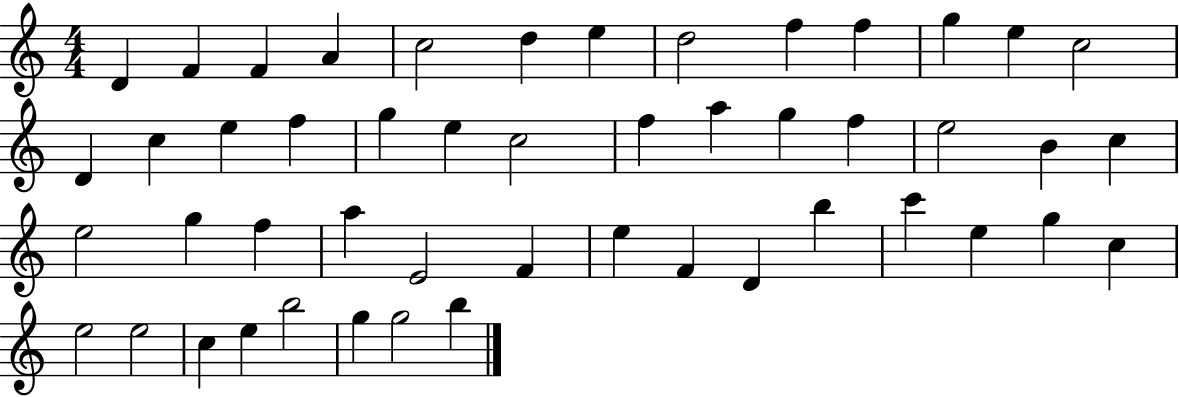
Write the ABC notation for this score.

X:1
T:
M:4/4
L:1/8
K:C
D2 F2 F2 A2 | c4 d2 e2 | d4 f2 f2 | g2 e2 c4 |
D2 c2 e2 f2 | g2 e2 c4 | f2 a2 g2 f2 | e4 B2 c2 |
e4 g2 f2 | a2 E4 F2 | e2 F2 D2 b2 | c'2 e2 g2 c2 |
e4 e4 | c2 e2 b4 | g2 g4 b2 |]